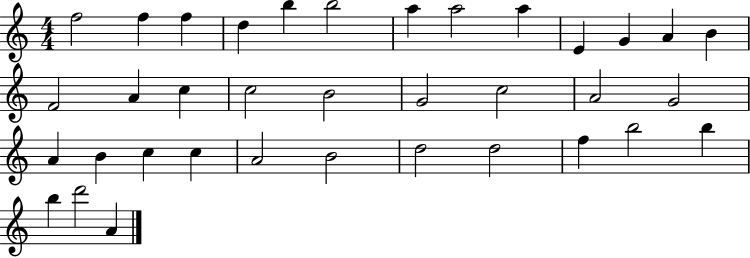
X:1
T:
M:4/4
L:1/8
K:C
f4 f2 f2 | d2 b2 b4 | a2 a4 a2 | E2 G2 A2 B2 |
F4 A2 c2 | c4 B4 | G4 c4 | A4 G4 |
A2 B2 c2 c2 | A4 B4 | d4 d4 | f2 b4 b2 |
b2 d'4 A2 |]